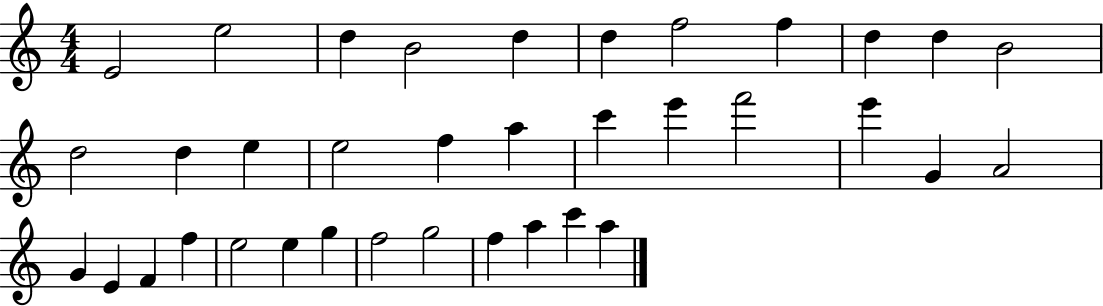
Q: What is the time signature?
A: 4/4